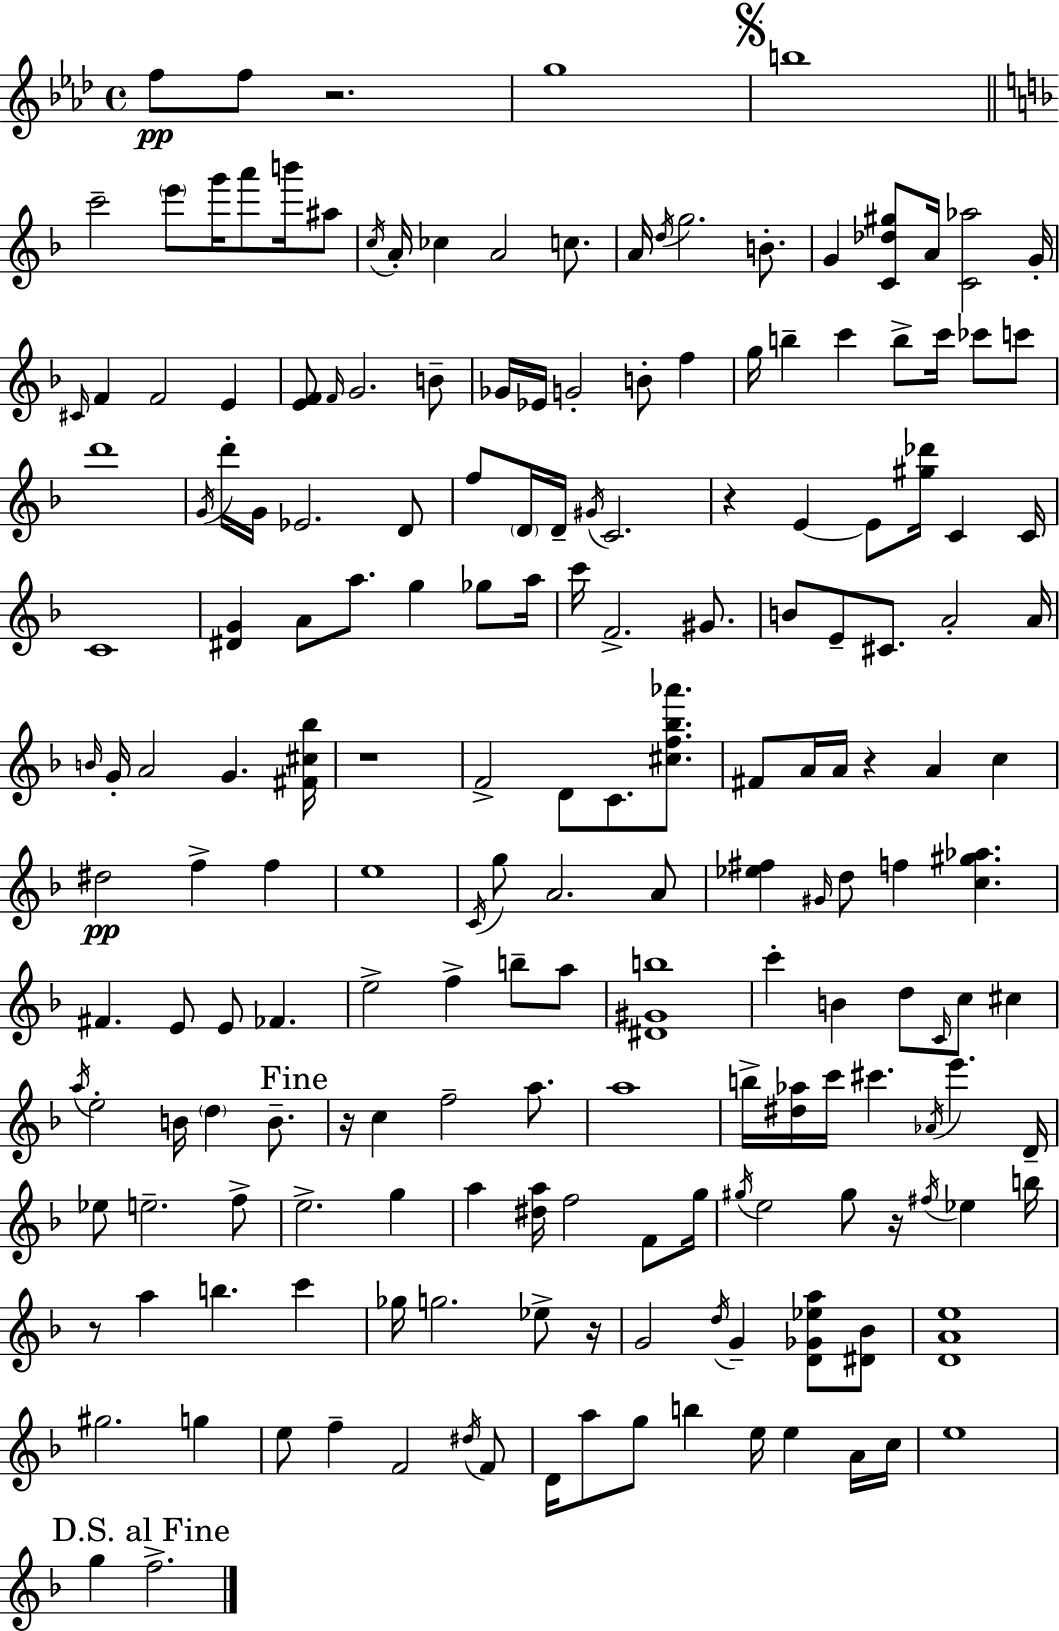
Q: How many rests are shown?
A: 8